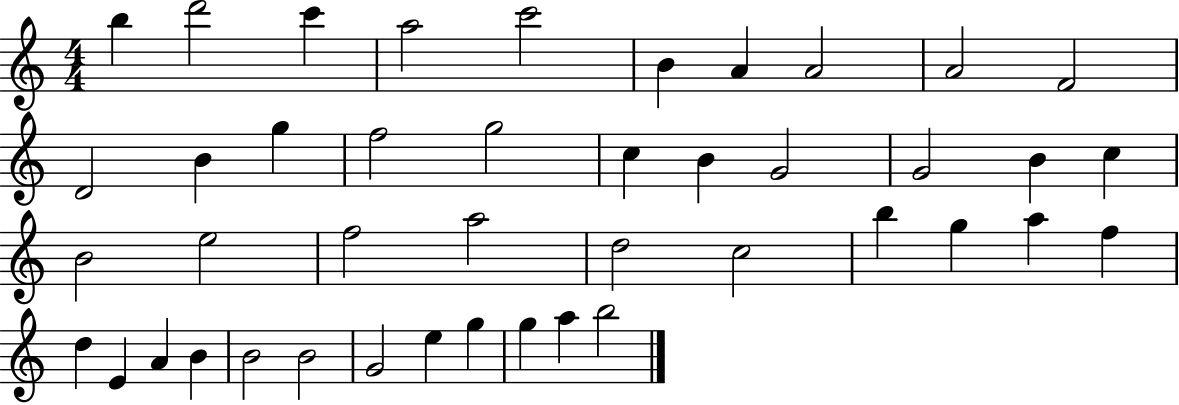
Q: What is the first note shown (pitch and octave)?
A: B5